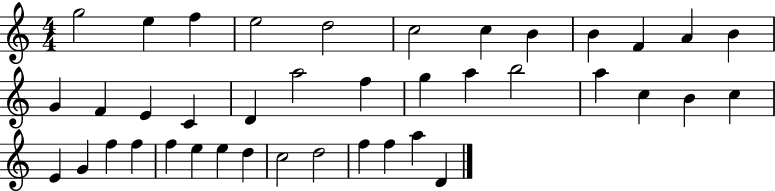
{
  \clef treble
  \numericTimeSignature
  \time 4/4
  \key c \major
  g''2 e''4 f''4 | e''2 d''2 | c''2 c''4 b'4 | b'4 f'4 a'4 b'4 | \break g'4 f'4 e'4 c'4 | d'4 a''2 f''4 | g''4 a''4 b''2 | a''4 c''4 b'4 c''4 | \break e'4 g'4 f''4 f''4 | f''4 e''4 e''4 d''4 | c''2 d''2 | f''4 f''4 a''4 d'4 | \break \bar "|."
}